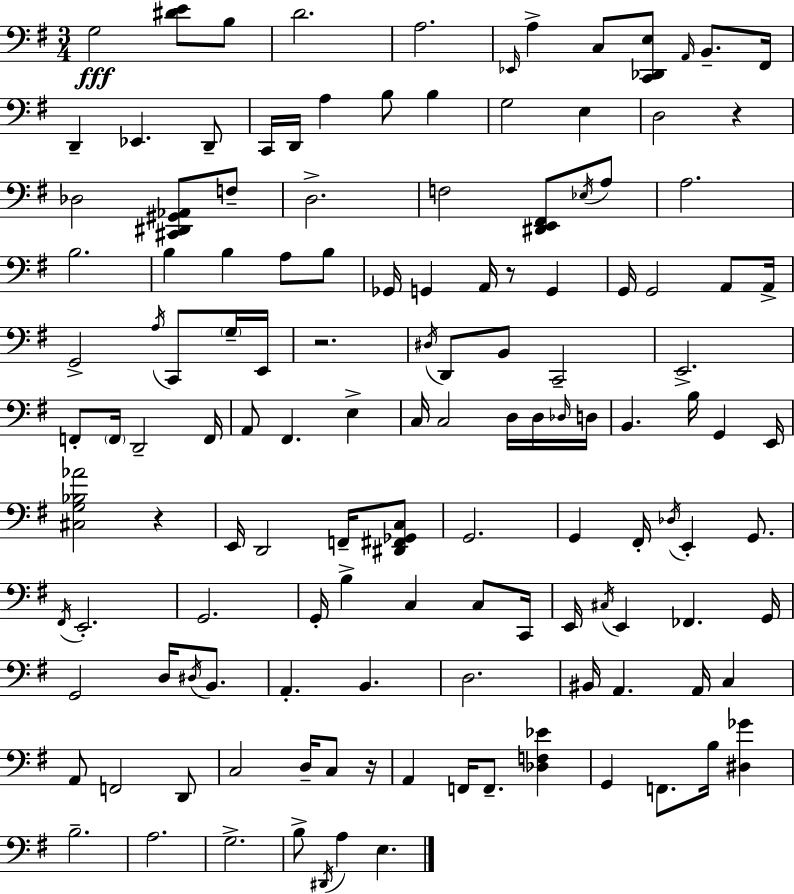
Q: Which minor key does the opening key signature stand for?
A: E minor